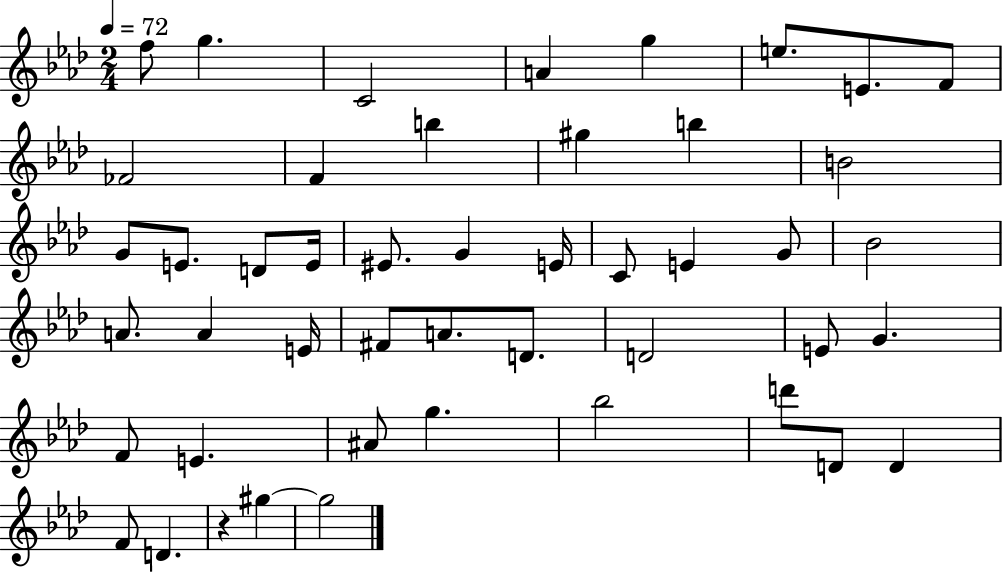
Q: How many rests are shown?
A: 1